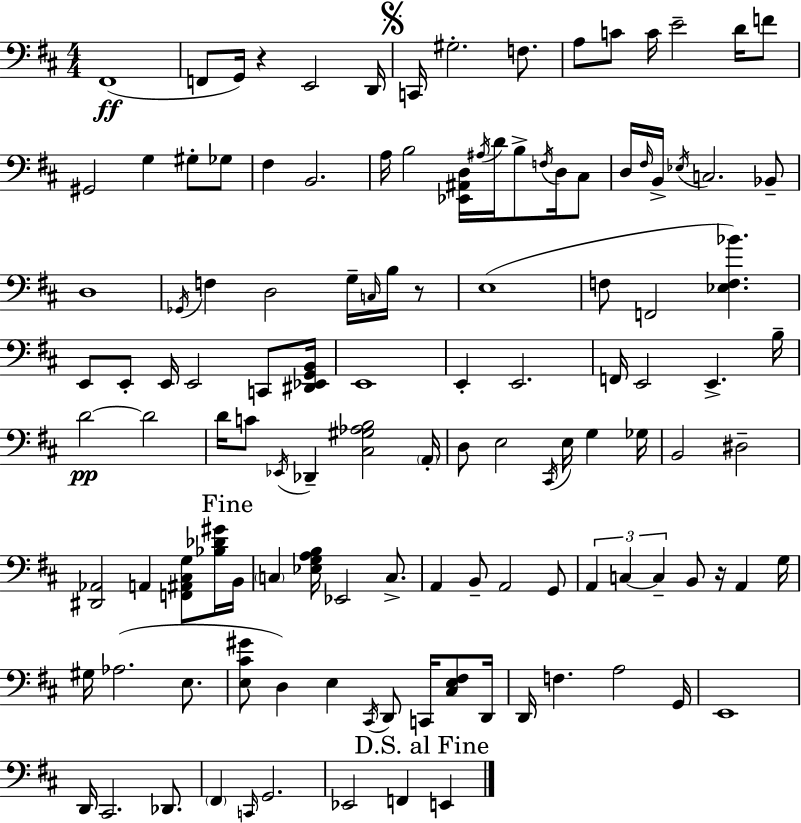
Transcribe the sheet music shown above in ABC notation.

X:1
T:
M:4/4
L:1/8
K:D clef=bass
(!ff!F,,8 | =F,, G,,/2) z2 E,,4 D,,/2 !segno!| =C,,/2 .^G,6 =F,3/2 | A, =C =C/2 !tenuto!E4 D/2 =F |
^G,,4 =G,2 .^G, _G, | F,2 B,,6 | A,/2 B,4 [_E,,^A,,D,]/2 {/^A,/2} D/2 !accent!B, {/=F,/2} D,/2 C, | D,/2 {F,/2} !accent!B,,/2 {/_E,/2} =C,6 !tenuto!_B,, |
D,8 | {/_G,,/2} =F,2 D,4 !tenuto!=G,/2 {=C,/2} B,/2 z | (E,8 | =F, =F,,4 [_E,=F,_B]3) |
E,, .E,, E,,/2 E,,4 =C,, [^D,,_E,,G,,B,,]/2 | E,,8 | .E,,2 E,,6 | =F,,/2 E,,4 !accent!E,,3 !tenuto!B,/2 |
!pp!D4- D4 | D/2 =C {/_E,,/2} !tenuto!_D,,2 [^C,^G,_A,B,]4 .=A,,/2 | D, E,4 {/C,,/2} E,/2 G,2 _G,/2 | B,,4 !tenuto!^D,4 |
[^D,,_A,,]4 =A,,2 [=F,,^A,,C,G,] [_B,_D^G]/2 =B,,/2 "^Fine"| =C,2 [_E,G,A,B,]/2 _E,,4 !accent!=C,3/2 | A,,2 !tenuto!B,, A,,4 G,, | (3A,,2 =C,2- !tenuto!=C,2 B,, z/2 A,,2 G,/2 |
^G,/2 (_A,6 E,3/2 | [E,C^G] D,2) E,2 {/C,,/2} D,, =C,,/2 [^C,E,F,] D,,/2 | D,,/2 =F,3 A,4 G,,/2 | E,,8 |
D,,/2 C,,6 _D,,3/2 | F,,2 {=C,,/2} G,,6 | _E,,4 =F,,2 =E,,2 "^D.S. al Fine"|]